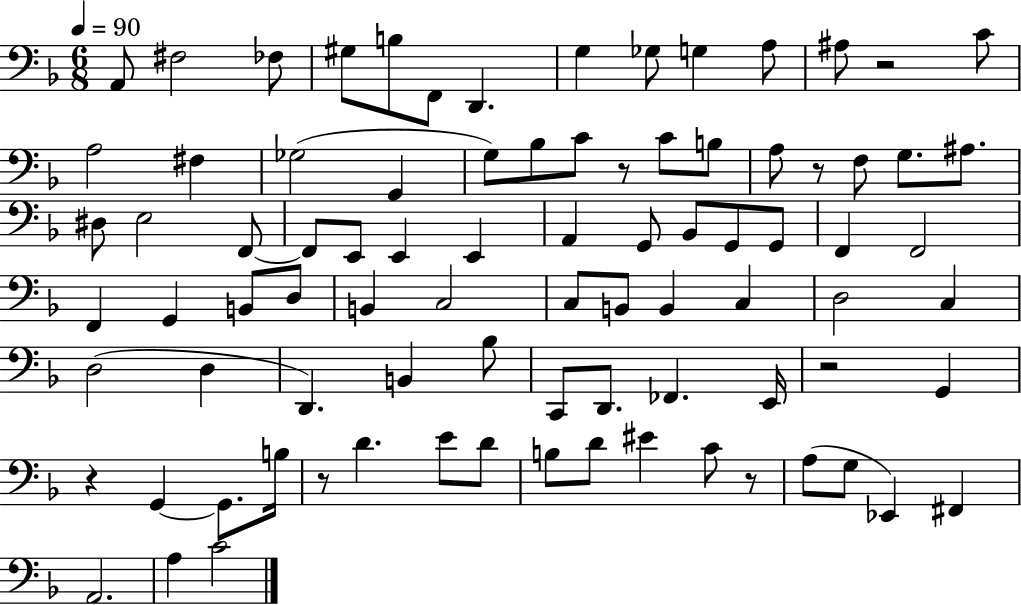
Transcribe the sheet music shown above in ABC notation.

X:1
T:
M:6/8
L:1/8
Q:1/4=90
K:F clef=bass
A,, ^F,4 _F, | ^G, =B, F,, D,,3 | G,2 _G, =G,2 A, | ^A, z4 C |
A,4 ^F,2 | (_G,4 =G,,2 | G,) B, C z C =B, | A, z F, G,3/2 ^A,3/2 |
^D, E,4 F,,- | F,, E,, E,,2 E,,2 | A,,2 G,, B,, G,, G,, | F,,2 F,,4 |
F,,2 G,,2 =B,, D, | =B,,2 C,4 | C, =B,, =B,,2 C,2 | D,4 C,2 |
(D,4 D,2 | D,,3) =B,,2 _B, | C,, D,,3/2 _F,,3 E,,/2 | z4 G,,2 |
z2 G,,2- G,,3/2 =B,/2 | z D3 E D | =B, D ^E2 C z | (A, G, _E,,2) ^F,,2 |
A,,6 | A,2 C4 |]